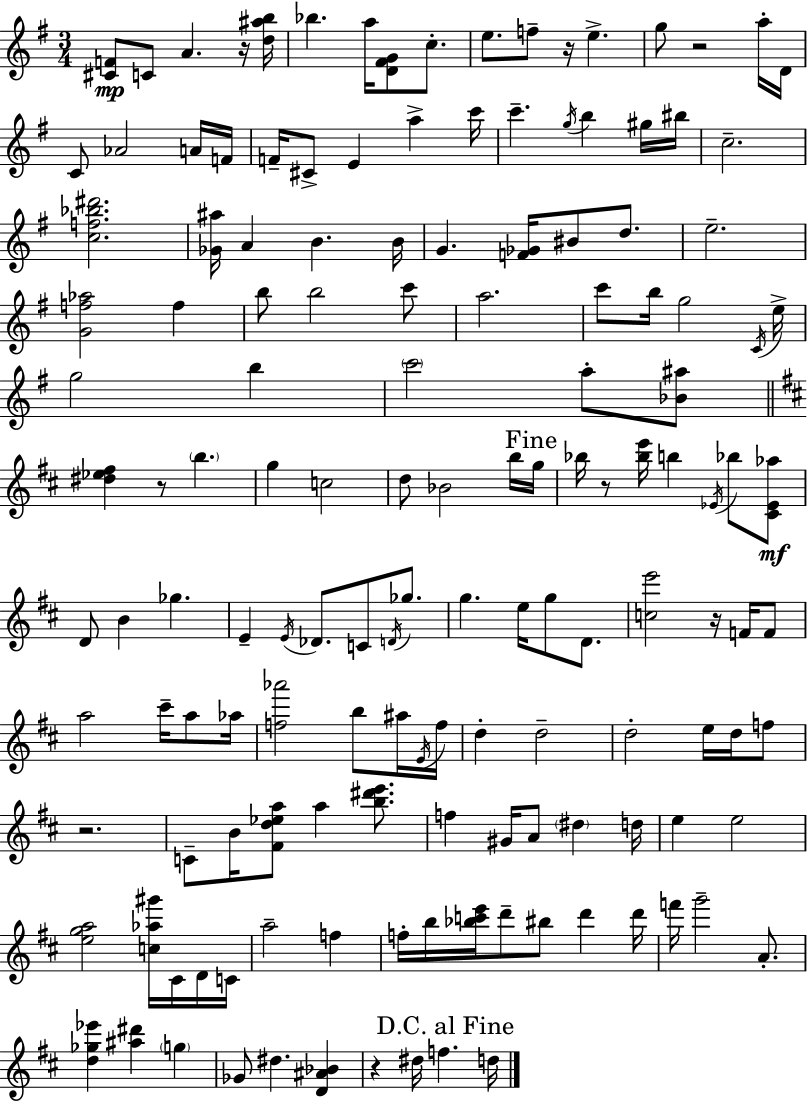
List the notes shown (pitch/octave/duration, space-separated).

[C#4,F4]/e C4/e A4/q. R/s [D5,A#5,B5]/s Bb5/q. A5/s [D4,F#4,G4]/e C5/e. E5/e. F5/e R/s E5/q. G5/e R/h A5/s D4/s C4/e Ab4/h A4/s F4/s F4/s C#4/e E4/q A5/q C6/s C6/q. {G5/s} B5/q G#5/s B#5/s C5/h. [C5,F5,Bb5,D#6]/h. [Gb4,A#5]/s A4/q B4/q. B4/s G4/q. [F4,Gb4]/s B#4/e D5/e. E5/h. [G4,F5,Ab5]/h F5/q B5/e B5/h C6/e A5/h. C6/e B5/s G5/h {C4/s} E5/s G5/h B5/q C6/h A5/e [Bb4,A#5]/e [D#5,Eb5,F#5]/q R/e B5/q. G5/q C5/h D5/e Bb4/h B5/s G5/s Bb5/s R/e [Bb5,E6]/s B5/q {Eb4/s} Bb5/e [C#4,Eb4,Ab5]/e D4/e B4/q Gb5/q. E4/q {E4/s} Db4/e. C4/e {D4/s} Gb5/e. G5/q. E5/s G5/e D4/e. [C5,E6]/h R/s F4/s F4/e A5/h C#6/s A5/e Ab5/s [F5,Ab6]/h B5/e A#5/s {E4/s} F5/s D5/q D5/h D5/h E5/s D5/s F5/e R/h. C4/e B4/s [F#4,D5,Eb5,A5]/e A5/q [B5,D#6,E6]/e. F5/q G#4/s A4/e D#5/q D5/s E5/q E5/h [E5,G5,A5]/h [C5,Ab5,G#6]/s C#4/s D4/s C4/s A5/h F5/q F5/s B5/s [Bb5,C6,E6]/s D6/e B#5/e D6/q D6/s F6/s G6/h A4/e. [D5,Gb5,Eb6]/q [A#5,D#6]/q G5/q Gb4/e D#5/q. [D4,A#4,Bb4]/q R/q D#5/s F5/q. D5/s